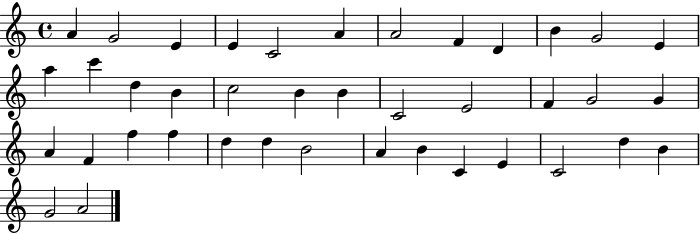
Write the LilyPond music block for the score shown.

{
  \clef treble
  \time 4/4
  \defaultTimeSignature
  \key c \major
  a'4 g'2 e'4 | e'4 c'2 a'4 | a'2 f'4 d'4 | b'4 g'2 e'4 | \break a''4 c'''4 d''4 b'4 | c''2 b'4 b'4 | c'2 e'2 | f'4 g'2 g'4 | \break a'4 f'4 f''4 f''4 | d''4 d''4 b'2 | a'4 b'4 c'4 e'4 | c'2 d''4 b'4 | \break g'2 a'2 | \bar "|."
}